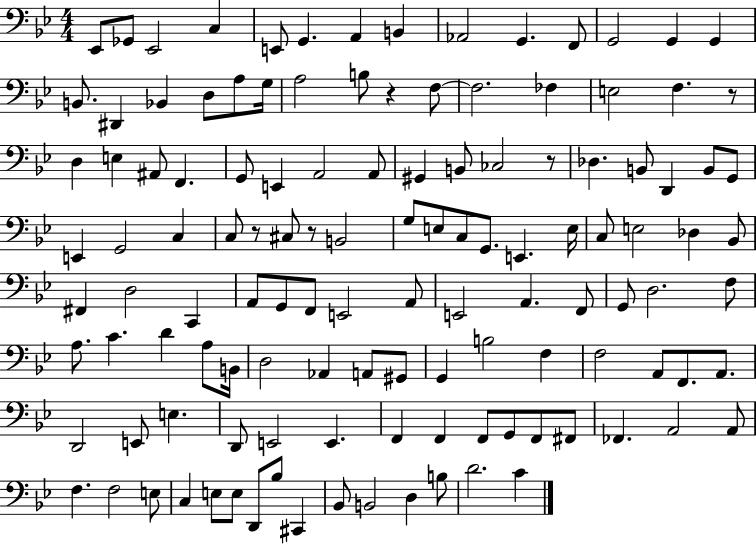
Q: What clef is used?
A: bass